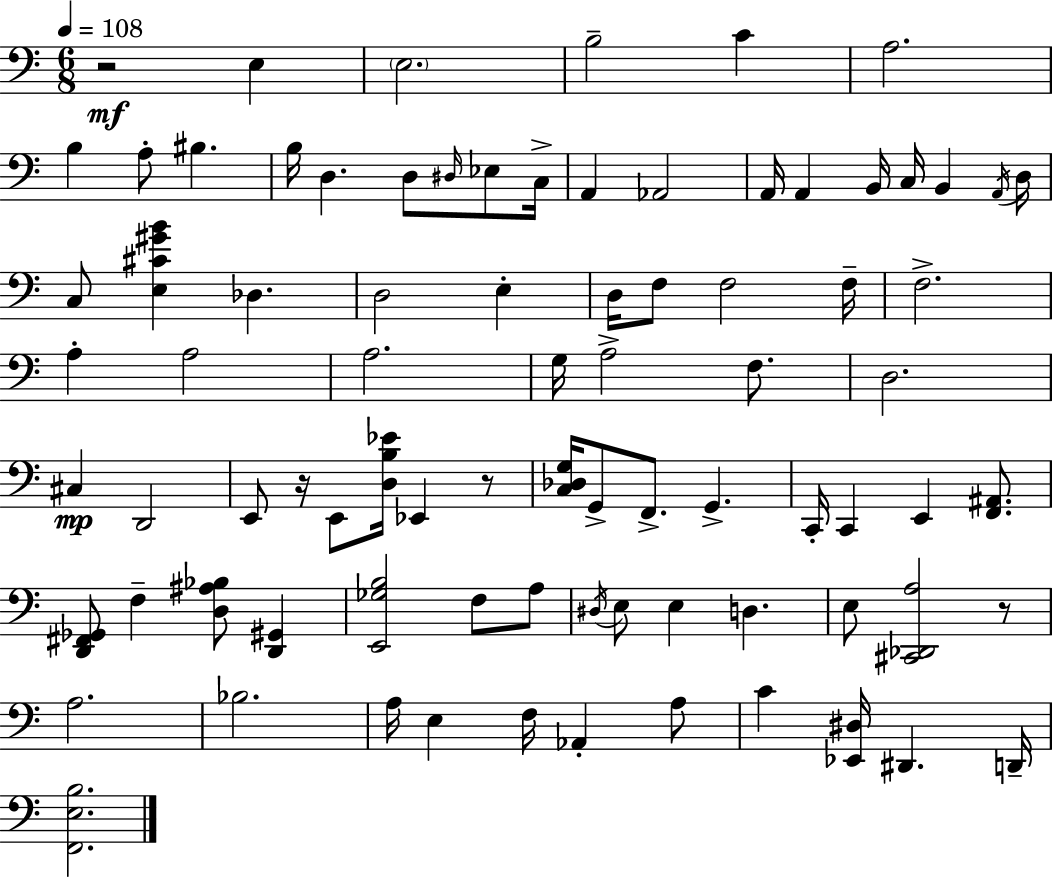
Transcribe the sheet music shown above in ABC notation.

X:1
T:
M:6/8
L:1/8
Q:1/4=108
K:C clef=bass
!mf!z4 E,2 | E,6 | !tenuto!B,4 C2 | A,6 |
B,2 .A, ^B,3 | B,/2 D,3 D, {^D,/2} _E, !accent!C,/2 | A,,2 _A,,4 | A,,/2 A,,2 B,,/2 C,/2 B,,2 {/A,,/2} D,/2 |
C, [E,^C^GB]2 _D,3 | D,4 .E,2 | D,/2 F, F,4 !tenuto!F,/2 | !accent!F,6 |
.A,2 A,4 | A,6 | G,/2 !accent!A,4 F,3/2 | D,6 |
!mp!^C,2 D,,4 | E,, z/2 E,, [D,B,_E]/2 _E,,2 z | [C,_D,G,]/2 !accent!G,, !accent!F,,3/2 !accent!G,,3 | .C,,/2 C,,2 E,,2 [F,,^A,,]3/2 |
[D,,^F,,_G,,] !tenuto!=F,2 [D,^A,_B,] [D,,^G,,]2 | [E,,_G,B,]4 F, A, | {/^D,/2} E, E,2 =D,3 | E, [^C,,_D,,A,]4 z |
A,6 | _B,6 | A,/2 E,2 F,/2 ._A,,2 =A, | C2 [_E,,^D,]/2 ^D,,3 !tenuto!=D,,/2 |
[F,,E,B,]6 |]